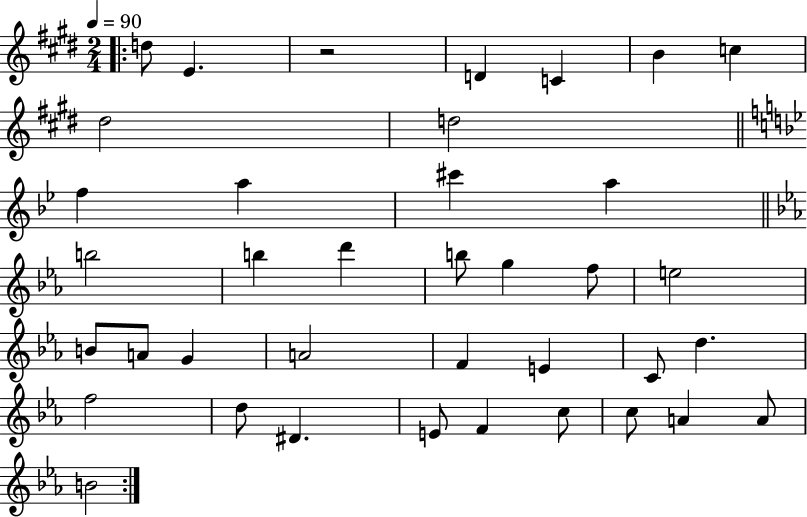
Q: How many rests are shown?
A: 1